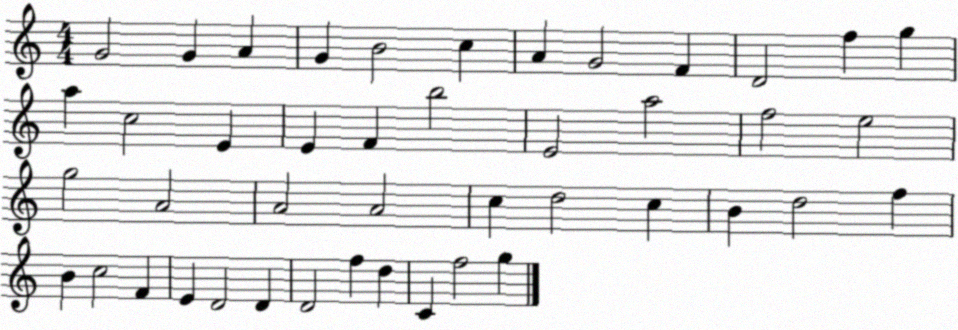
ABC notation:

X:1
T:
M:4/4
L:1/8
K:C
G4 G2 A2 | G2 B4 c2 | A2 G4 F2 | D4 f2 g2 |
a2 c4 E2 | E2 F2 b4 | E4 a4 | f4 e4 |
g4 A4 | A4 A4 | c2 d4 c2 | B2 d4 f2 |
B2 c4 F2 | E2 D4 D2 | D4 f2 d2 | C2 f4 g2 |]